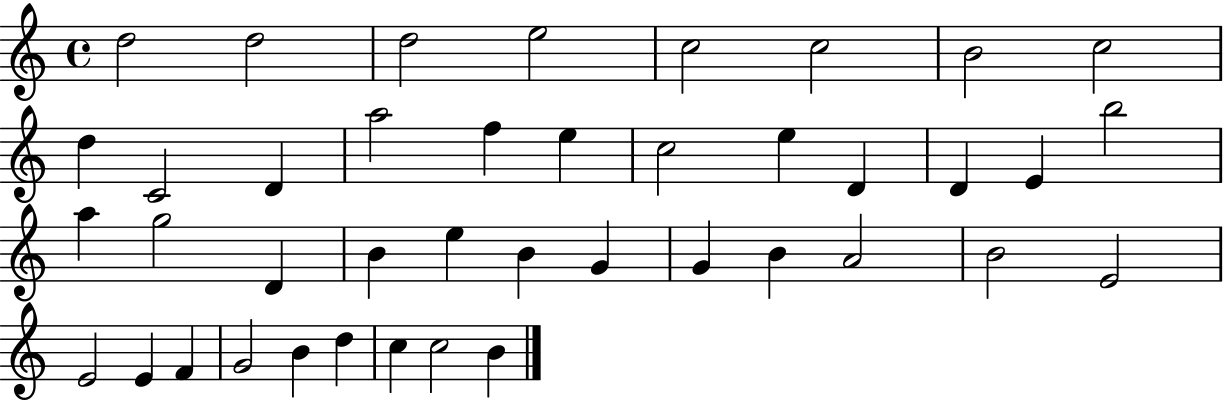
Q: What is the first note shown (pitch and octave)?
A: D5